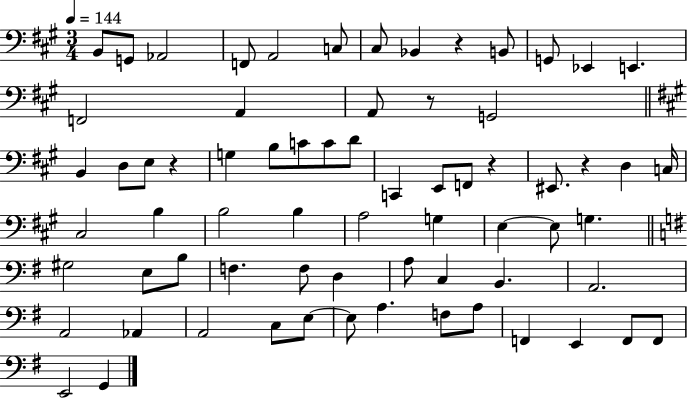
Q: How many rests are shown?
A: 5